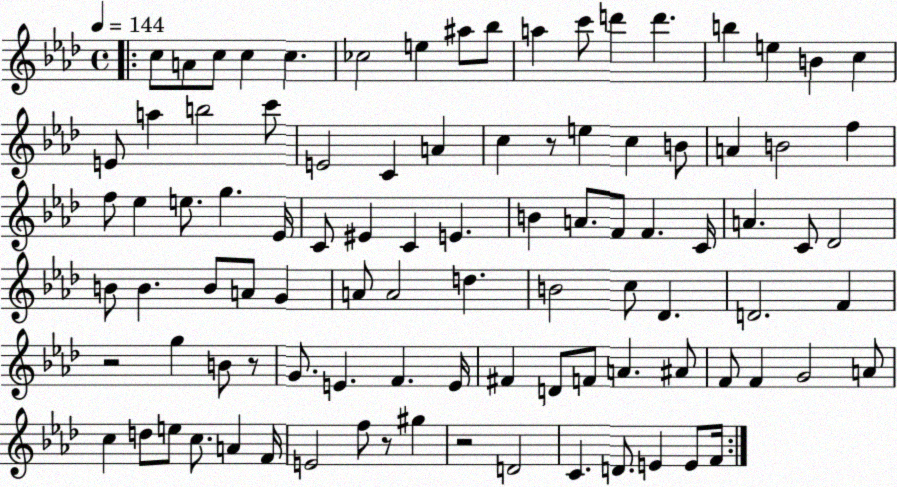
X:1
T:
M:C
L:1/8
Q:1/4=144
K:Ab
|: c =A c c2 c3 | _c4 =e2 ^a b | =a2 c' =d'2 =d'3 | =b2 =e2 =B2 c2 |
=E =a2 =b4 c' | =E4 C2 =A2 | c2 z =e2 c2 =B | =A2 =B4 f2 |
f e2 =e3/2 g3 _E/2 | C ^E2 C2 =E3 | =B2 =A3/2 F F3 C/2 | =A3 C D4 |
=B =B3 =B =A G2 | =A =A4 =d3 | =B4 c D3 | =D6 F2 |
z4 g2 =B z | G3/2 =E3 F3 =E/2 | ^F2 =D =F =A3 ^A | F F2 G4 =A |
c2 =d =e c3/2 =A2 F/2 | =E4 f z ^g2 | z4 =D4 | C3 =D3/2 =E2 =E F/2 :|